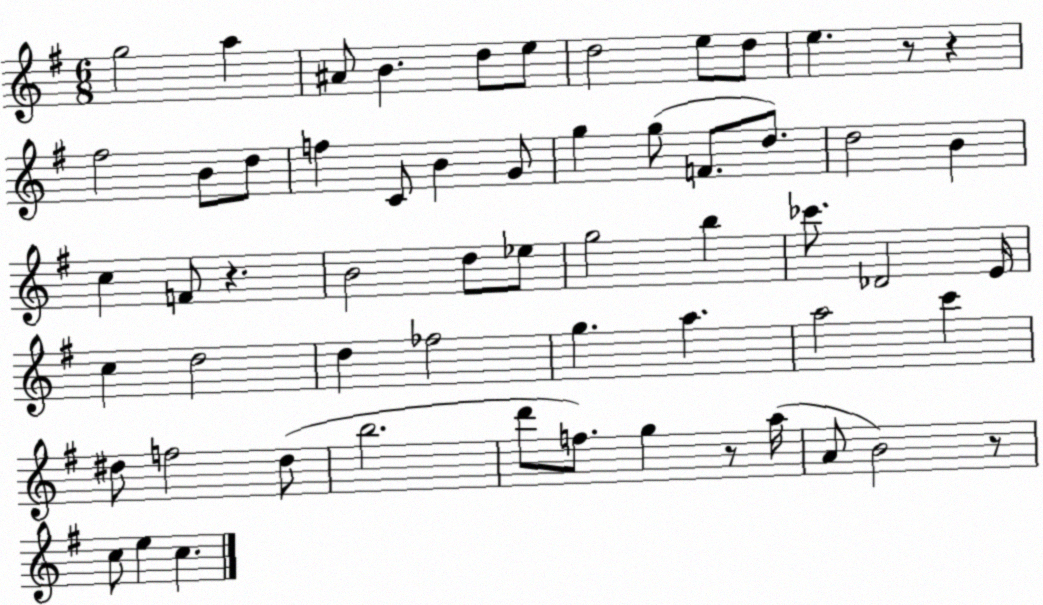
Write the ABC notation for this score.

X:1
T:
M:6/8
L:1/8
K:G
g4 a2 | ^A B3 d e | d4 e d | e3 z z2 |
f4 B d | =f2 C B2 G | g2 (g =F3/2 d3/2) | d4 B2 |
c2 =F z3 | B4 d _e | g4 b2 | _c'3/2 _D4 E/2 |
c2 d4 | d2 _f4 | g3 a3 | a4 c'2 |
^d =f4 (^d | b6 | d' =f3/2) g2 z (a/2 | A B4) z |
c e2 c3 |]